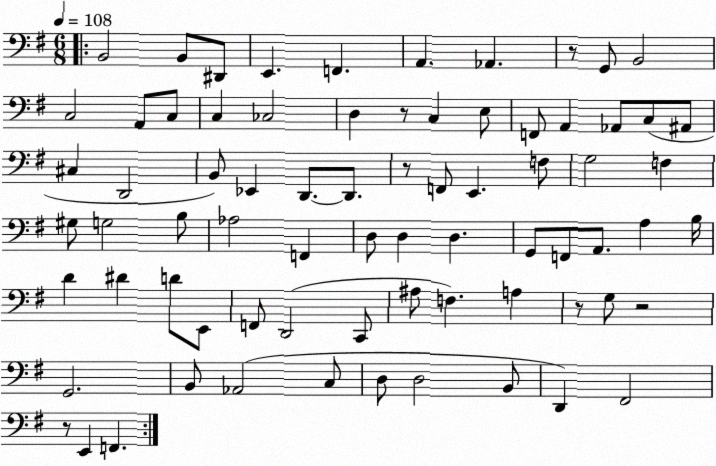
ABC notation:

X:1
T:
M:6/8
L:1/8
Q:1/4=108
K:G clef=bass
|: B,,4 B,, ^D,, | E,,3 =F,,3 | A,,3 _A,,3 | z G,, B,,4 |
C,4 A,, C, | C,2 _C,4 | D,2 z C,2 E, | =F,, A,,2 _A,, (C, ^A,, |
^C,2 D,,4 | B,,) _E,,2 D,,3/2- D,,3/2 | z =F,, E,,3 =F, | G,4 =F,2 |
^G, =G,4 B, | _A,4 =F,,2 | D, D,2 D,3 | G,, =F,, A,,3/2 A,2 B,/2 |
D2 ^D2 =D E,, | =F,, (D,,4 C,, | ^A, =F,3) =A,2 | z G, z4 |
G,,6 | B,, (_A,,4 C, | D, D,4 B,, | D,,2) F,,4 |
z E,,2 =F,,3 :|